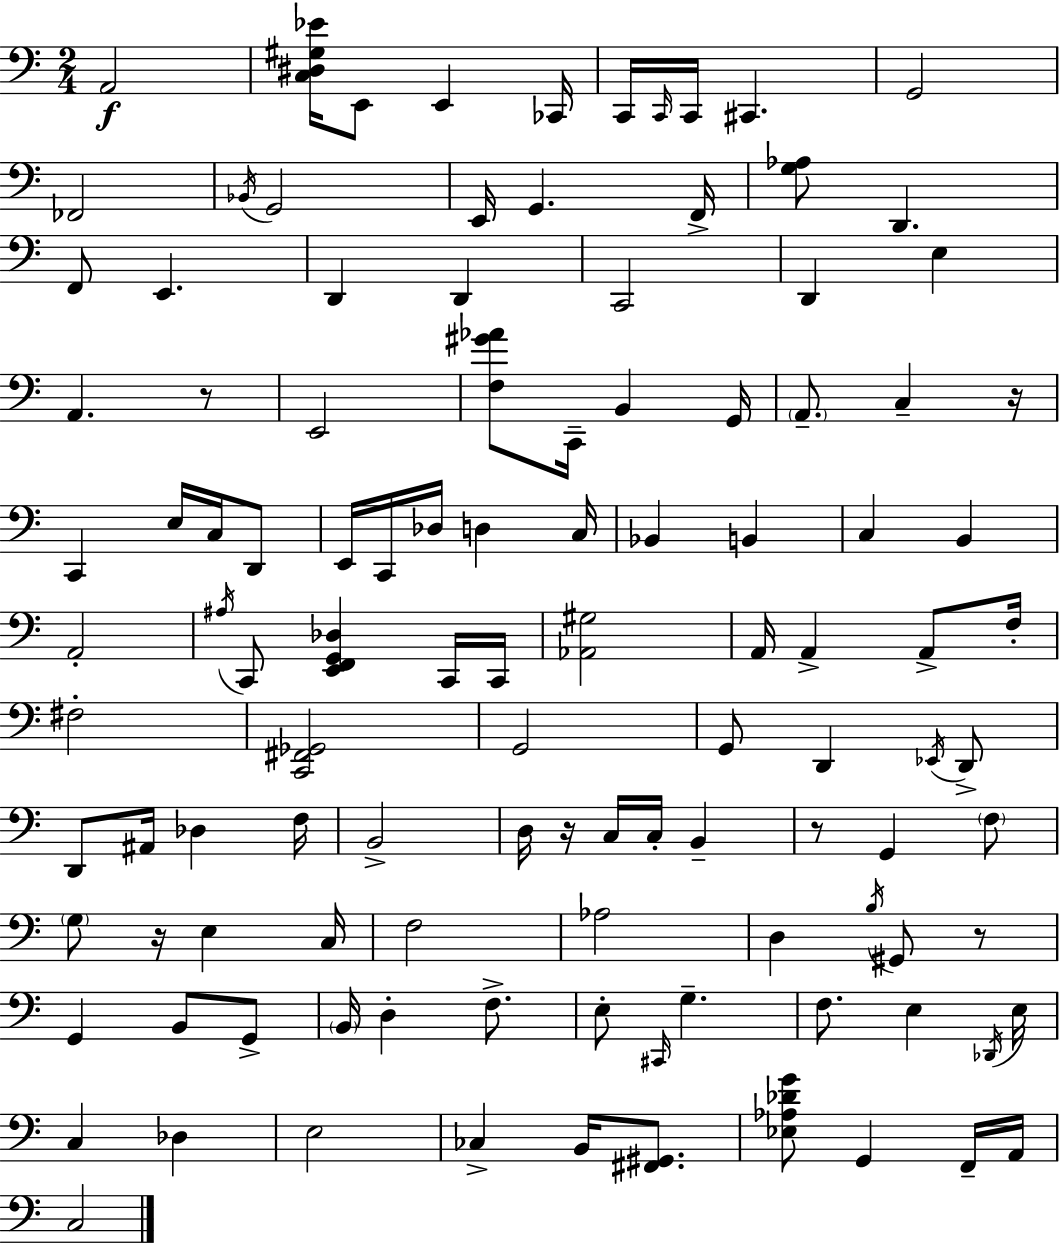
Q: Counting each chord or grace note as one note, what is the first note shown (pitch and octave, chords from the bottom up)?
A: A2